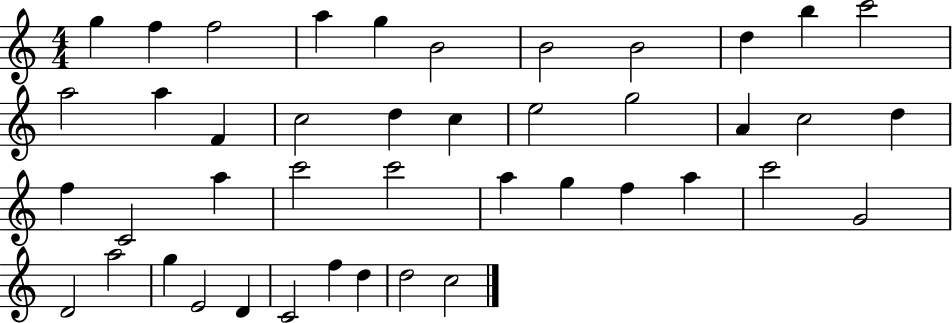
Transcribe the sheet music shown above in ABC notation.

X:1
T:
M:4/4
L:1/8
K:C
g2 f2 f4 | a2 g2 B4 | B4 B4 | d2 b2 c'4 |
a4 a2 F2 | c4 d2 c2 | e4 g4 | A2 c4 d2 |
f2 C4 a2 | c'4 c'4 | a2 g2 f2 a2 | c'4 G4 |
D4 a4 | g2 E4 D2 | C4 f2 d2 | d4 c4 |]